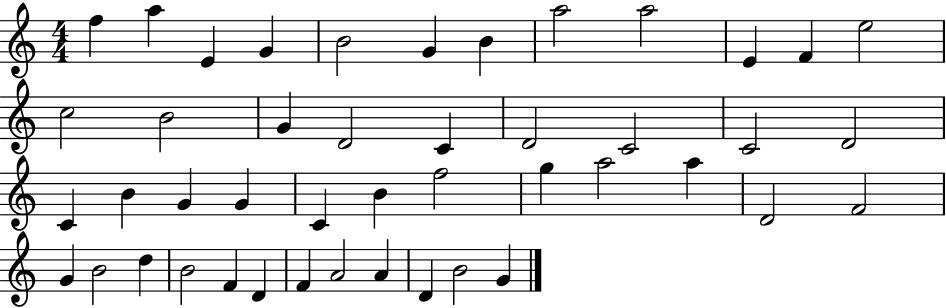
F5/q A5/q E4/q G4/q B4/h G4/q B4/q A5/h A5/h E4/q F4/q E5/h C5/h B4/h G4/q D4/h C4/q D4/h C4/h C4/h D4/h C4/q B4/q G4/q G4/q C4/q B4/q F5/h G5/q A5/h A5/q D4/h F4/h G4/q B4/h D5/q B4/h F4/q D4/q F4/q A4/h A4/q D4/q B4/h G4/q